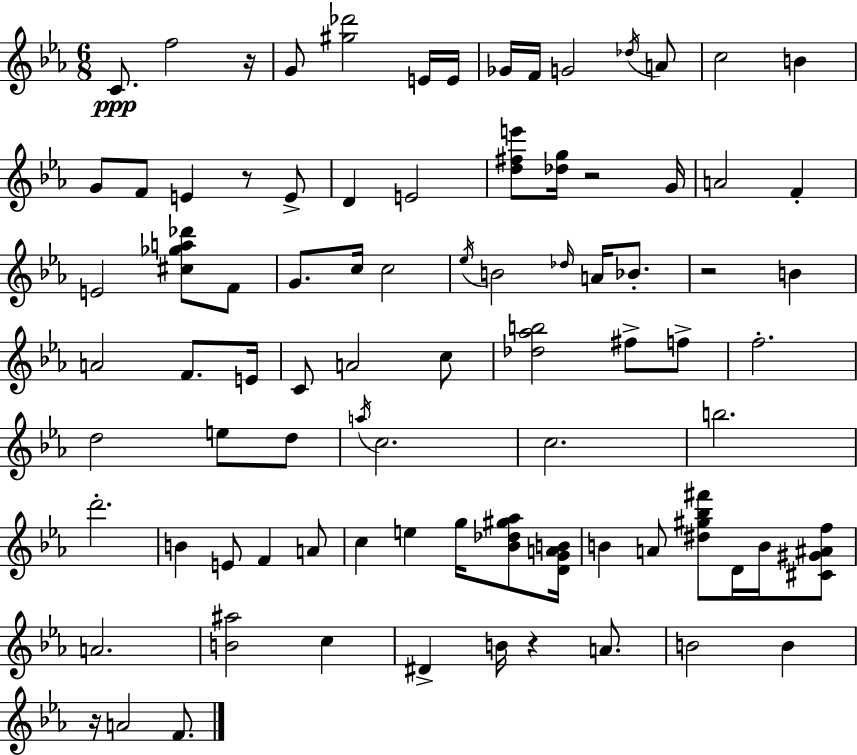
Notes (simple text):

C4/e. F5/h R/s G4/e [G#5,Db6]/h E4/s E4/s Gb4/s F4/s G4/h {Db5/s} A4/e C5/h B4/q G4/e F4/e E4/q R/e E4/e D4/q E4/h [D5,F#5,E6]/e [Db5,G5]/s R/h G4/s A4/h F4/q E4/h [C#5,Gb5,A5,Db6]/e F4/e G4/e. C5/s C5/h {Eb5/s} B4/h {Db5/s} A4/s Bb4/e. R/h B4/q A4/h F4/e. E4/s C4/e A4/h C5/e [Db5,Ab5,B5]/h F#5/e F5/e F5/h. D5/h E5/e D5/e {A5/s} C5/h. C5/h. B5/h. D6/h. B4/q E4/e F4/q A4/e C5/q E5/q G5/s [Bb4,Db5,G#5,Ab5]/e [D4,G4,A4,B4]/s B4/q A4/e [D#5,G#5,Bb5,F#6]/e D4/s B4/s [C#4,G#4,A#4,F5]/e A4/h. [B4,A#5]/h C5/q D#4/q B4/s R/q A4/e. B4/h B4/q R/s A4/h F4/e.